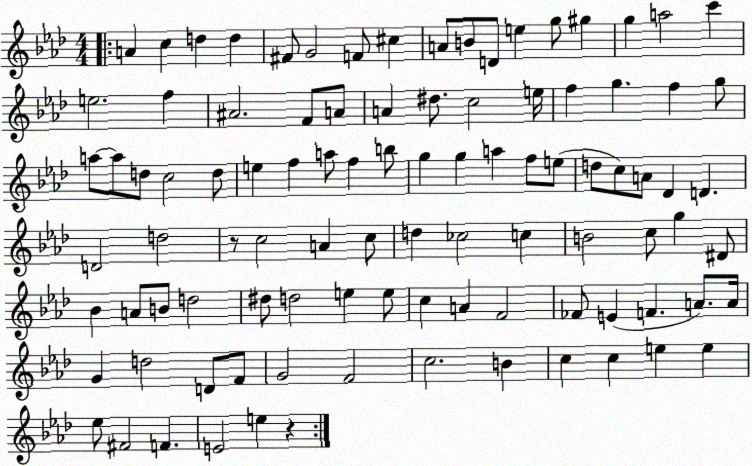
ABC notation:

X:1
T:
M:4/4
L:1/8
K:Ab
|: =A2 c2 =d2 =d2 | ^F G4 =F ^c2 | =A =B =D =e2 g ^g2 | g2 =a4 c'2 |
=e6 f2 | ^A6 F =A | =A2 ^d3/2 c4 =e/2 | f2 g3 f2 g |
=a- =a =d c4 =d | =e2 f2 =a f2 =b | g2 g2 =a2 f (=e | =d c) =A _D2 =D3 |
=D4 =d4 | z c4 =A2 c | =d2 _c4 =c2 | =B4 c g2 ^D |
B2 =A =B =d4 | ^d =d4 =e2 =e | c2 =A2 F4 | _F (=E2 =F3 =A3/2) =A/2 |
G2 =d4 =D F | G4 F4 | c6 =B2 | c2 c2 =e2 =e2 |
e ^F4 =F3 | =E4 =e2 z2 :|